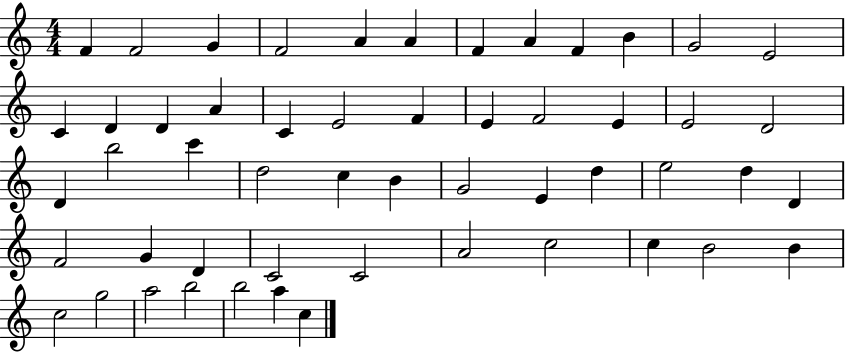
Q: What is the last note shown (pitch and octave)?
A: C5